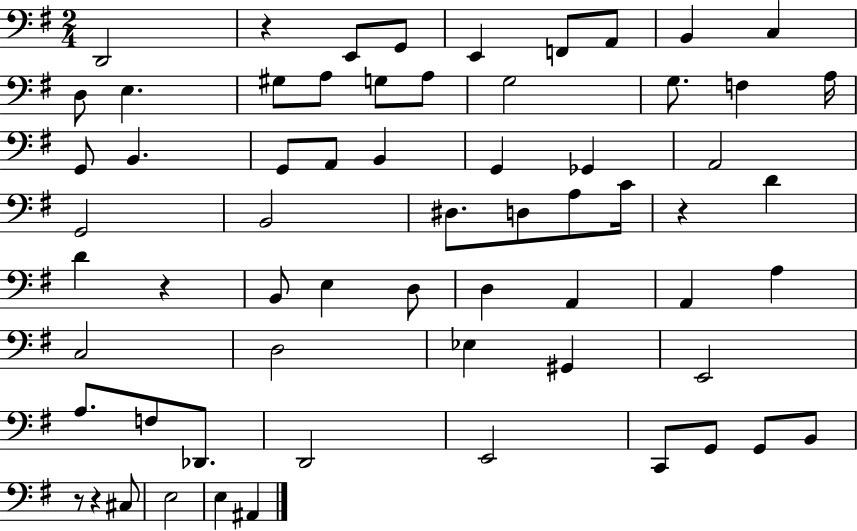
X:1
T:
M:2/4
L:1/8
K:G clef=bass
D,,4 | z2 E,, G,, | E,,2 =F,, A,, | B,,2 C,2 |
D, E,3 | ^G, A, =G, A, | G,4 | G,3/2 =F,2 A,/2 |
G,, B,,3 | G,, A,, B,,2 | G,,2 _G,,2 | A,,4 |
G,,4 | B,,4 | ^D,3/2 =D, A, C/2 | z2 D2 |
D2 z2 | B,, E,2 D, | D,2 A,,2 | A,,2 A,2 |
C,4 | D,4 | _E,2 ^G,,2 | E,,4 |
A,3/2 =F, _D,,3/2 | D,,4 | E,,4 | C,, G,, G,, B,, |
z z2 ^C, | E,4 | E,2 ^A,,2 |]